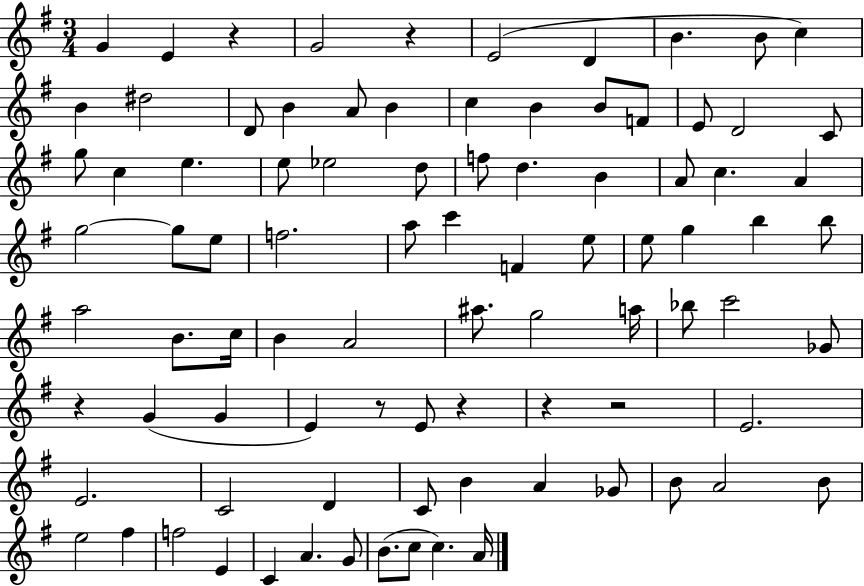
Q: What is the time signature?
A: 3/4